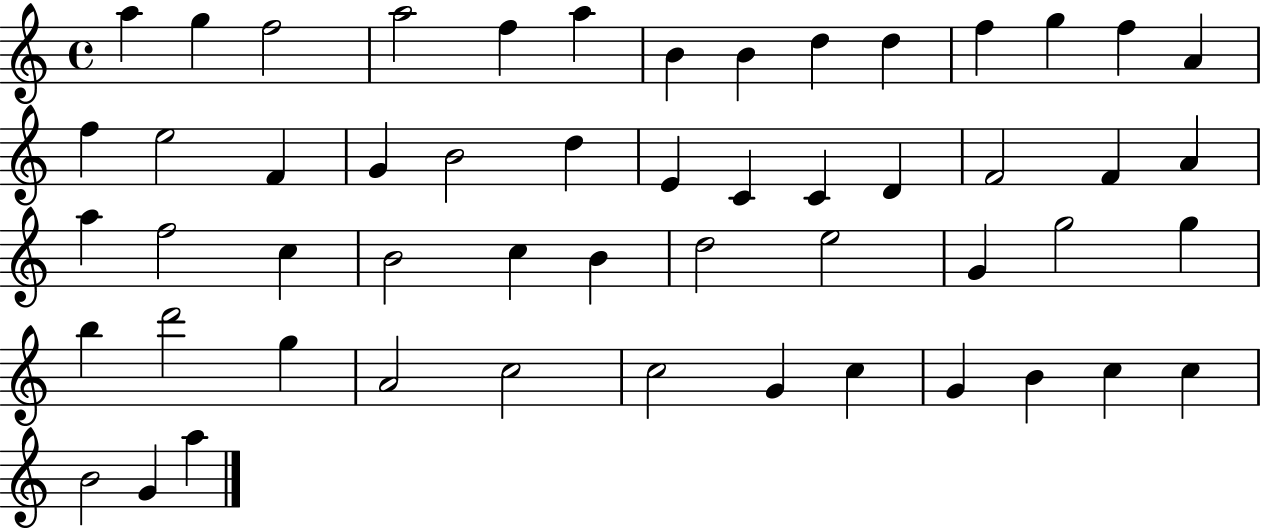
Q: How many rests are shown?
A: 0